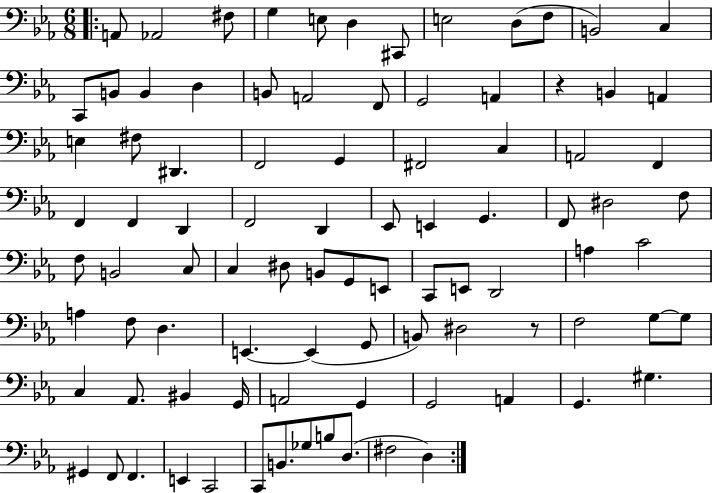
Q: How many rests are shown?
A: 2